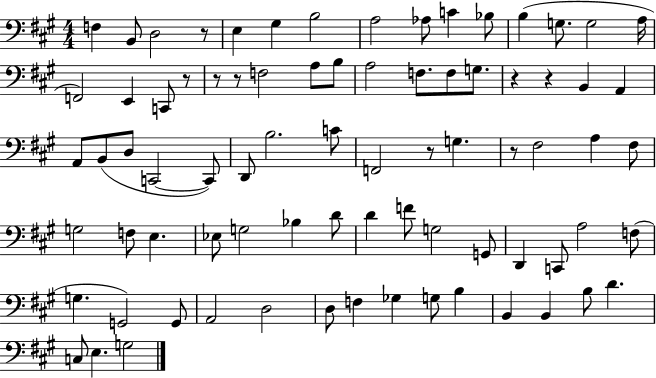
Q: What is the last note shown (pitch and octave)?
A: G3